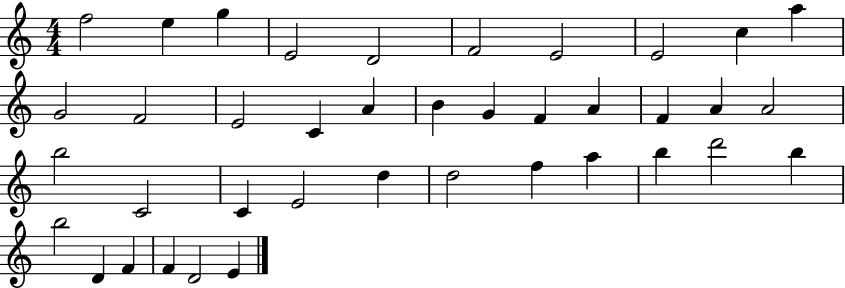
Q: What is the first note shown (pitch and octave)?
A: F5